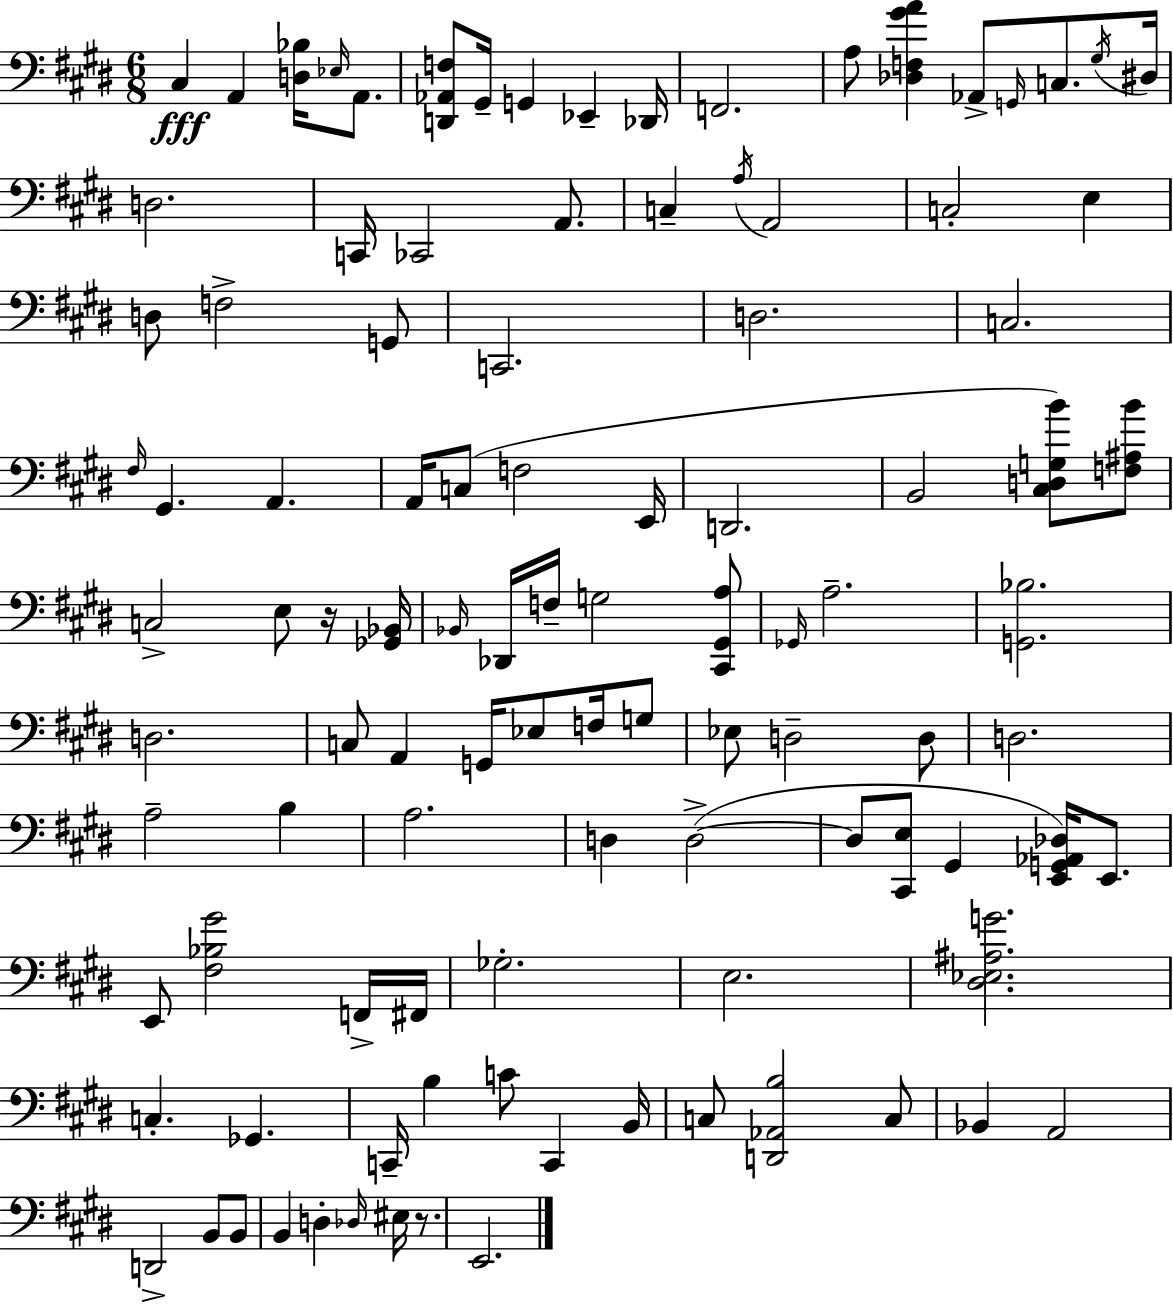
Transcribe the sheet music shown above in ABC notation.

X:1
T:
M:6/8
L:1/8
K:E clef=bass
!fff!C,2 A,,2 [=D,_B,]/2 {_E,/2} A,,3/2 | [=D,,_A,,=F,] !tenuto!G,,/2 =G,,2 !tenuto!_E,,2 _D,,/2 | =F,,6 | A, [_D,=F,GA]2 !accent!_A,, {=G,,/2} =C,3/2 {/^G,/2} ^D,/2 |
=D,6 | =C,,/2 _C,,4 A,,3/2 | !tenuto!=C,2 {/A,/2} A,,4 | .=C,4 E,2 |
=D, !accent!=F,4 =G,, | =C,,6 | =D,6 | =C,6 |
{F,/2} G,,3 A,,3 | A,,/2 (=C, =F,4 E,,/2 | =D,,6 | B,,4 [C,=D,=G,B]) [=F,^A,B] |
!accent!=C,4 E, z/2 [_G,,_B,,]/2 | {_B,,/2} _D,,/2 !tenuto!=F,/2 =G,4 [C,,^G,,A,] | {_G,,/2} !tenuto!A,6 | [=G,,_B,]6 |
=D,6 | =C, A,,2 =G,,/2 _E, =F,/2 =G, | _E, !tenuto!=D,4 =D, | =D,6 |
!tenuto!A,4 B,2 | A,6 | =D,2 (!accent!=D,4- | =D, [C,,E,] G,,2 [E,,=G,,_A,,_D,]/2) E,,3/2 |
E,, [F,_B,G]4 !accent!=F,,/2 ^F,,/2 | ._G,6 | E,6 | [D,_E,^A,=G]6 |
.=C,3 _G,,3 | !tenuto!=C,,/2 B,2 =C =C,,2 B,,/2 | =C, [=D,,_A,,B,]4 =C, | _B,,2 A,,4 |
!accent!=D,,4 B,, B,, | B,,2 .=D,2 {_D,/2} ^E,/2 z3/2 | E,,6 |]